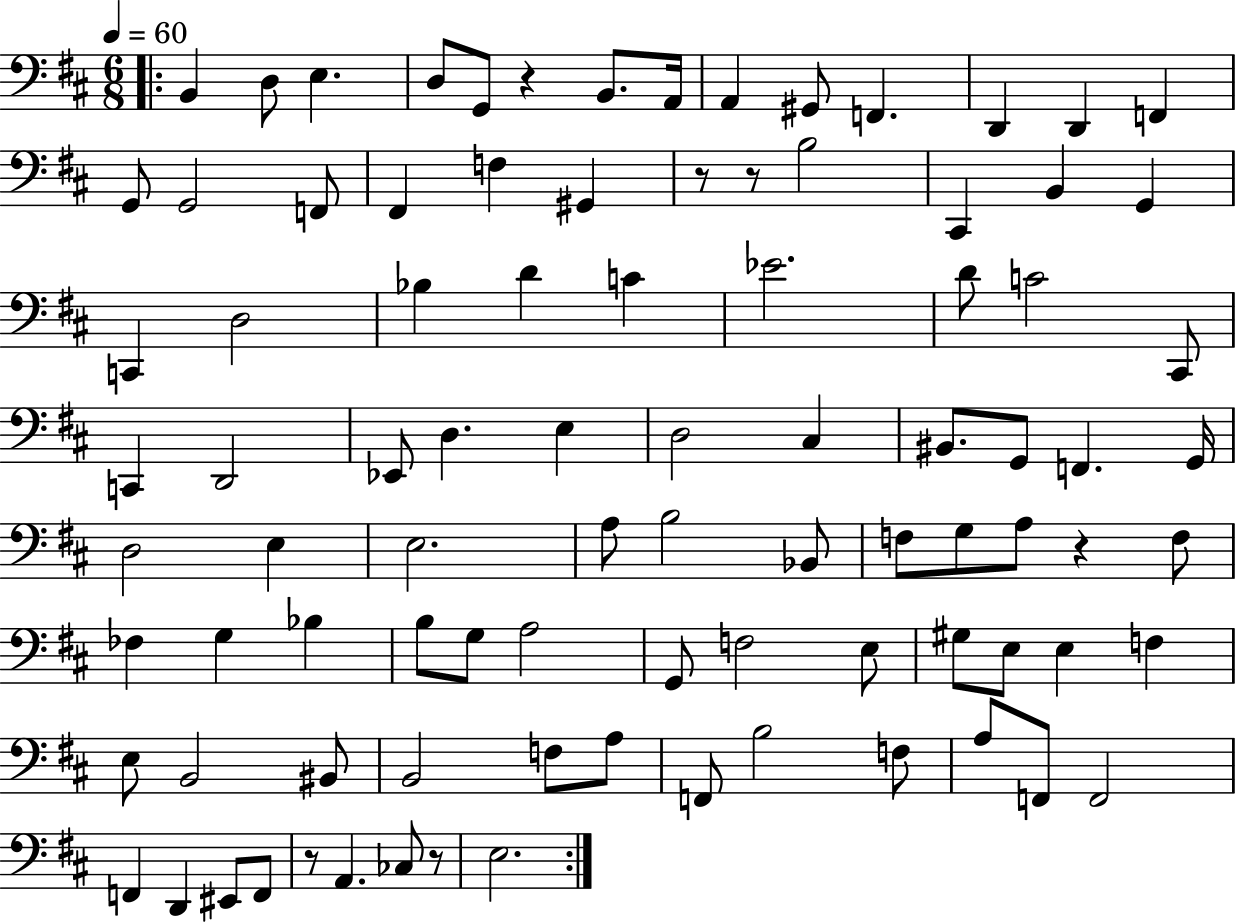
B2/q D3/e E3/q. D3/e G2/e R/q B2/e. A2/s A2/q G#2/e F2/q. D2/q D2/q F2/q G2/e G2/h F2/e F#2/q F3/q G#2/q R/e R/e B3/h C#2/q B2/q G2/q C2/q D3/h Bb3/q D4/q C4/q Eb4/h. D4/e C4/h C#2/e C2/q D2/h Eb2/e D3/q. E3/q D3/h C#3/q B#2/e. G2/e F2/q. G2/s D3/h E3/q E3/h. A3/e B3/h Bb2/e F3/e G3/e A3/e R/q F3/e Fb3/q G3/q Bb3/q B3/e G3/e A3/h G2/e F3/h E3/e G#3/e E3/e E3/q F3/q E3/e B2/h B#2/e B2/h F3/e A3/e F2/e B3/h F3/e A3/e F2/e F2/h F2/q D2/q E#2/e F2/e R/e A2/q. Cb3/e R/e E3/h.